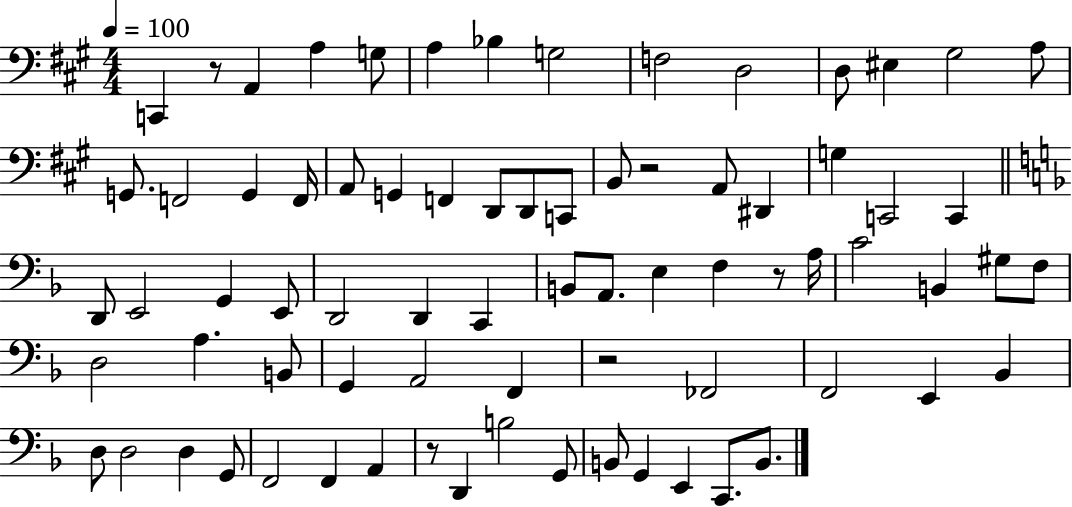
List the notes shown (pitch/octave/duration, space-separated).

C2/q R/e A2/q A3/q G3/e A3/q Bb3/q G3/h F3/h D3/h D3/e E#3/q G#3/h A3/e G2/e. F2/h G2/q F2/s A2/e G2/q F2/q D2/e D2/e C2/e B2/e R/h A2/e D#2/q G3/q C2/h C2/q D2/e E2/h G2/q E2/e D2/h D2/q C2/q B2/e A2/e. E3/q F3/q R/e A3/s C4/h B2/q G#3/e F3/e D3/h A3/q. B2/e G2/q A2/h F2/q R/h Fb2/h F2/h E2/q Bb2/q D3/e D3/h D3/q G2/e F2/h F2/q A2/q R/e D2/q B3/h G2/e B2/e G2/q E2/q C2/e. B2/e.